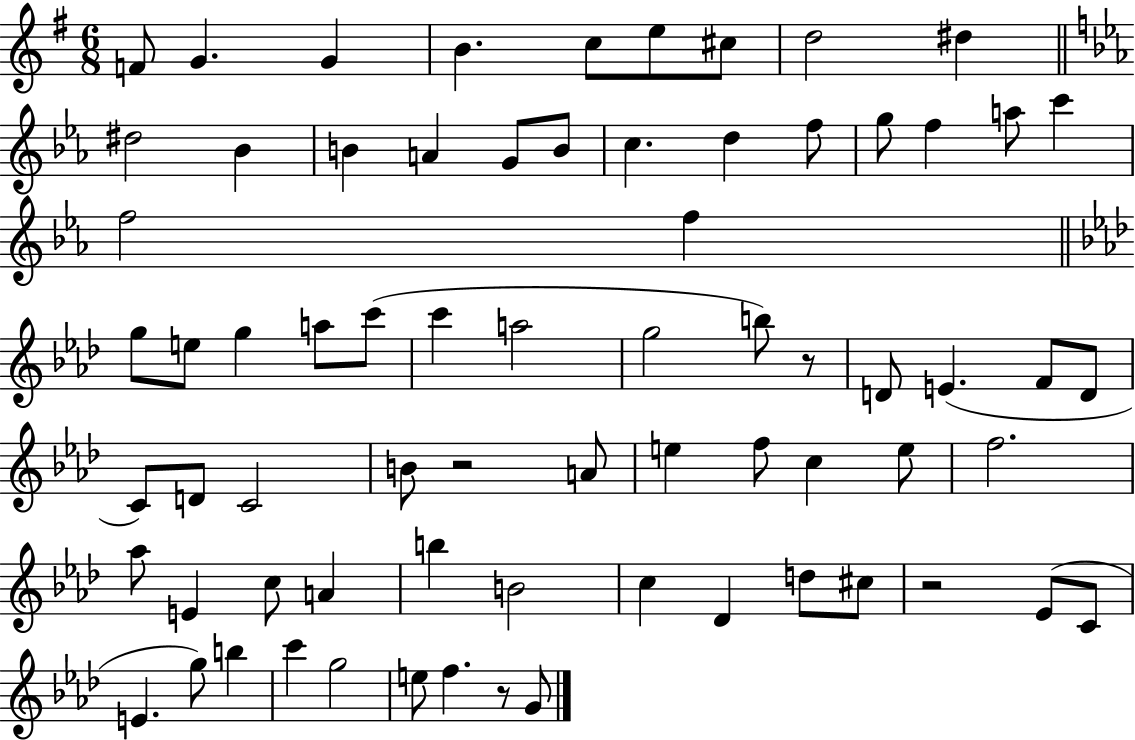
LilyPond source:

{
  \clef treble
  \numericTimeSignature
  \time 6/8
  \key g \major
  f'8 g'4. g'4 | b'4. c''8 e''8 cis''8 | d''2 dis''4 | \bar "||" \break \key ees \major dis''2 bes'4 | b'4 a'4 g'8 b'8 | c''4. d''4 f''8 | g''8 f''4 a''8 c'''4 | \break f''2 f''4 | \bar "||" \break \key aes \major g''8 e''8 g''4 a''8 c'''8( | c'''4 a''2 | g''2 b''8) r8 | d'8 e'4.( f'8 d'8 | \break c'8) d'8 c'2 | b'8 r2 a'8 | e''4 f''8 c''4 e''8 | f''2. | \break aes''8 e'4 c''8 a'4 | b''4 b'2 | c''4 des'4 d''8 cis''8 | r2 ees'8( c'8 | \break e'4. g''8) b''4 | c'''4 g''2 | e''8 f''4. r8 g'8 | \bar "|."
}